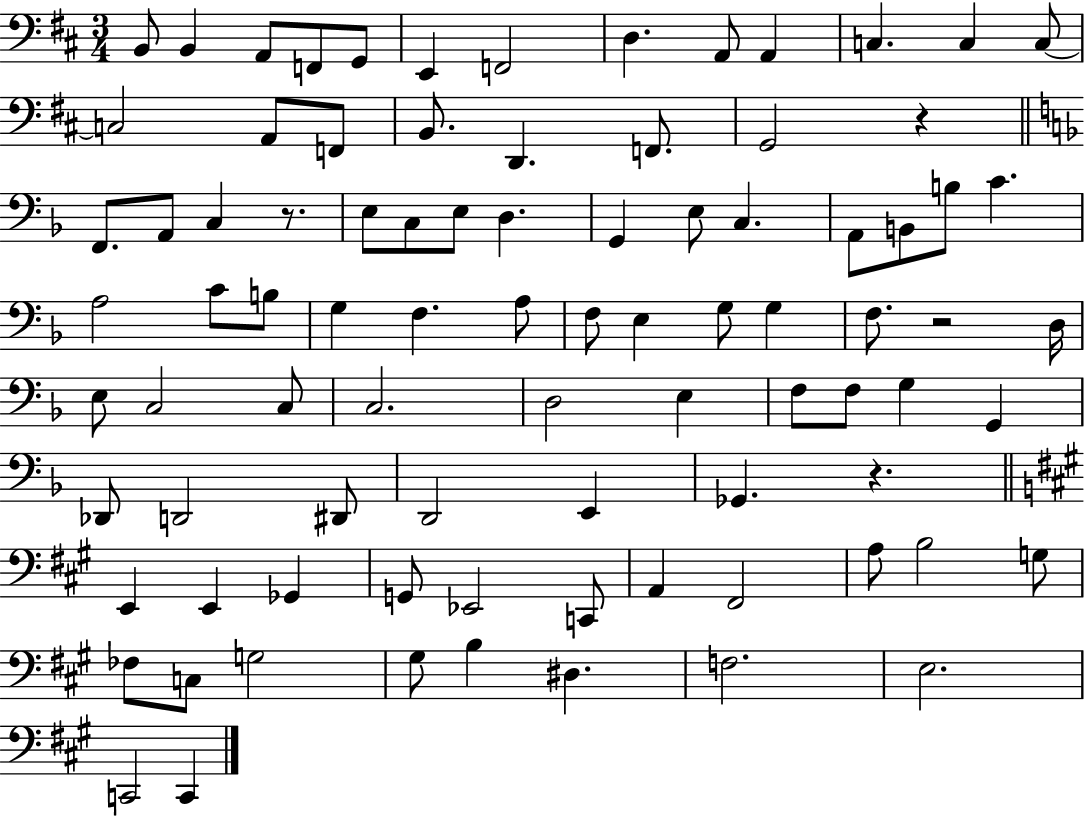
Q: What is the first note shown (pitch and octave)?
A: B2